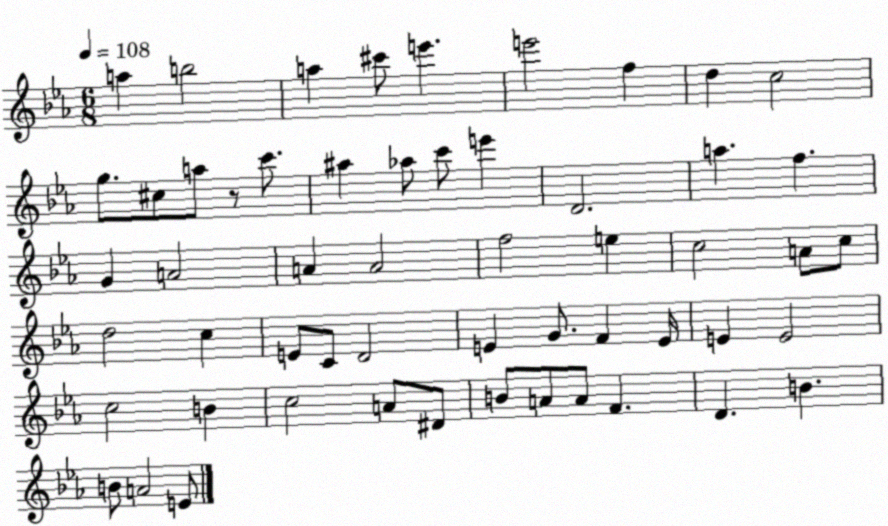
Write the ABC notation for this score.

X:1
T:
M:6/8
L:1/8
Q:1/4=108
K:Eb
=a2 =b4 | =a2 ^c' =e'3 | =e'4 f2 | d2 c4 |
g3/2 ^c =a z =c'3/2 | ^a2 _a c' =e'2 | D6 | =a3 f3 |
G2 =A4 | =A2 =A4 | f4 =e2 | c4 =A c |
d4 c2 | =E C D4 | =E2 G3/2 F2 =E/2 | =E2 =E4 |
c4 =B2 | c4 =A ^D | =B =A =A F3 | D3 =B3 |
=B =A4 =E |]